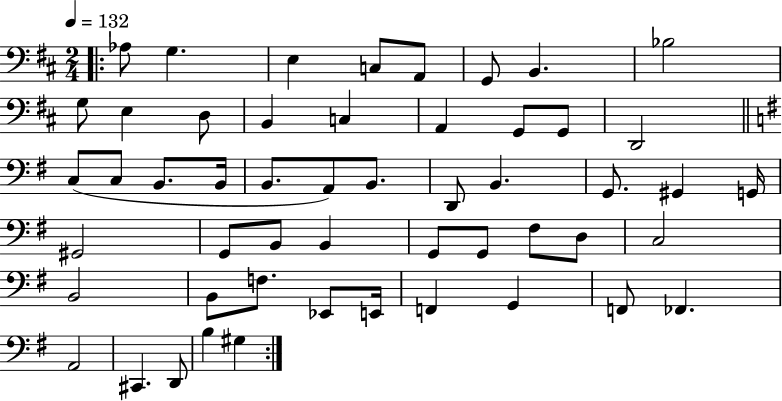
{
  \clef bass
  \numericTimeSignature
  \time 2/4
  \key d \major
  \tempo 4 = 132
  \repeat volta 2 { \bar ".|:" aes8 g4. | e4 c8 a,8 | g,8 b,4. | bes2 | \break g8 e4 d8 | b,4 c4 | a,4 g,8 g,8 | d,2 | \break \bar "||" \break \key g \major c8( c8 b,8. b,16 | b,8. a,8) b,8. | d,8 b,4. | g,8. gis,4 g,16 | \break gis,2 | g,8 b,8 b,4 | g,8 g,8 fis8 d8 | c2 | \break b,2 | b,8 f8. ees,8 e,16 | f,4 g,4 | f,8 fes,4. | \break a,2 | cis,4. d,8 | b4 gis4 | }
}